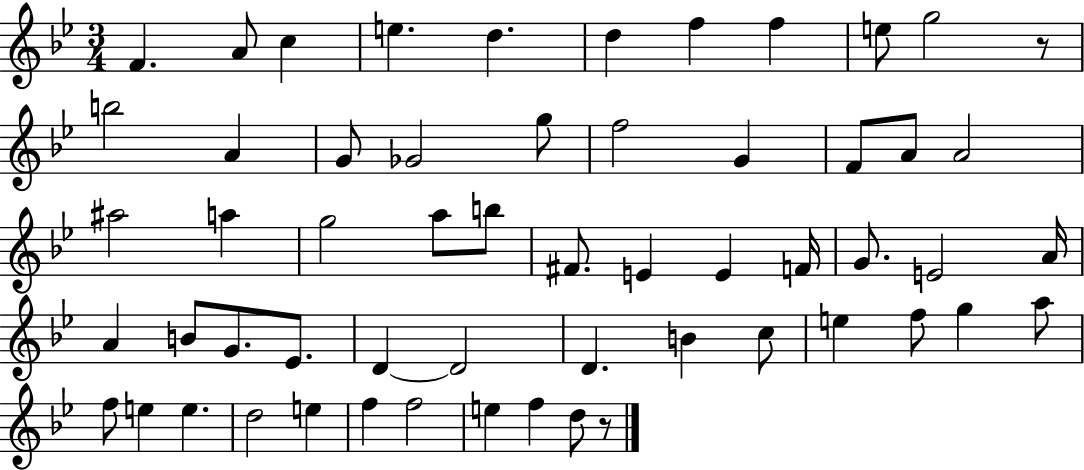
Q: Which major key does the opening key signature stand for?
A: Bb major